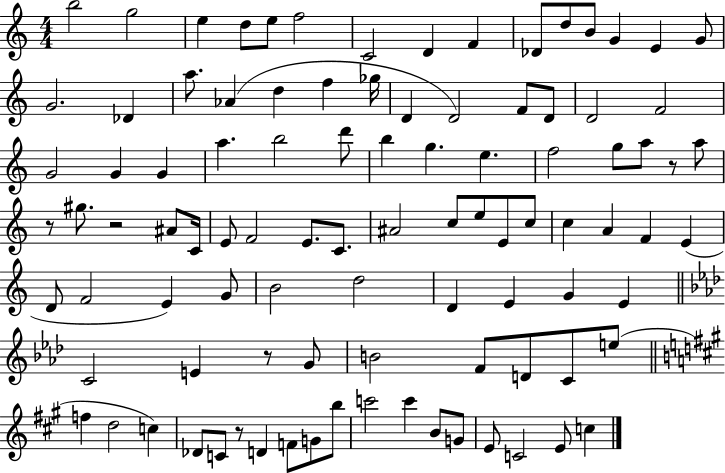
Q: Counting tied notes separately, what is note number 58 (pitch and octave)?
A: D4